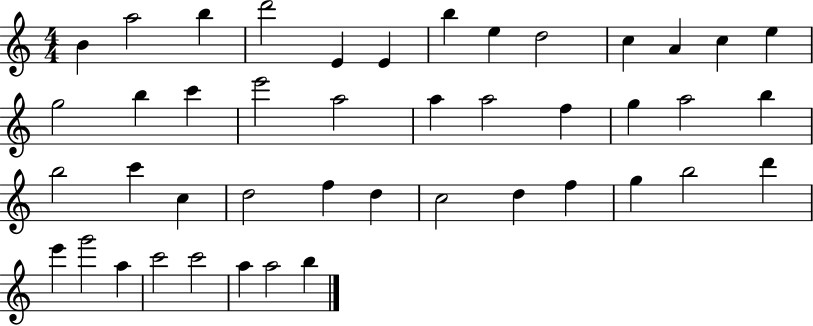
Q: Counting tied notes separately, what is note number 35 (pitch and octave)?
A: B5